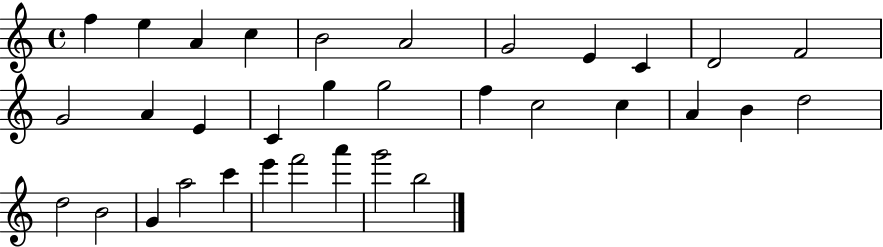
F5/q E5/q A4/q C5/q B4/h A4/h G4/h E4/q C4/q D4/h F4/h G4/h A4/q E4/q C4/q G5/q G5/h F5/q C5/h C5/q A4/q B4/q D5/h D5/h B4/h G4/q A5/h C6/q E6/q F6/h A6/q G6/h B5/h